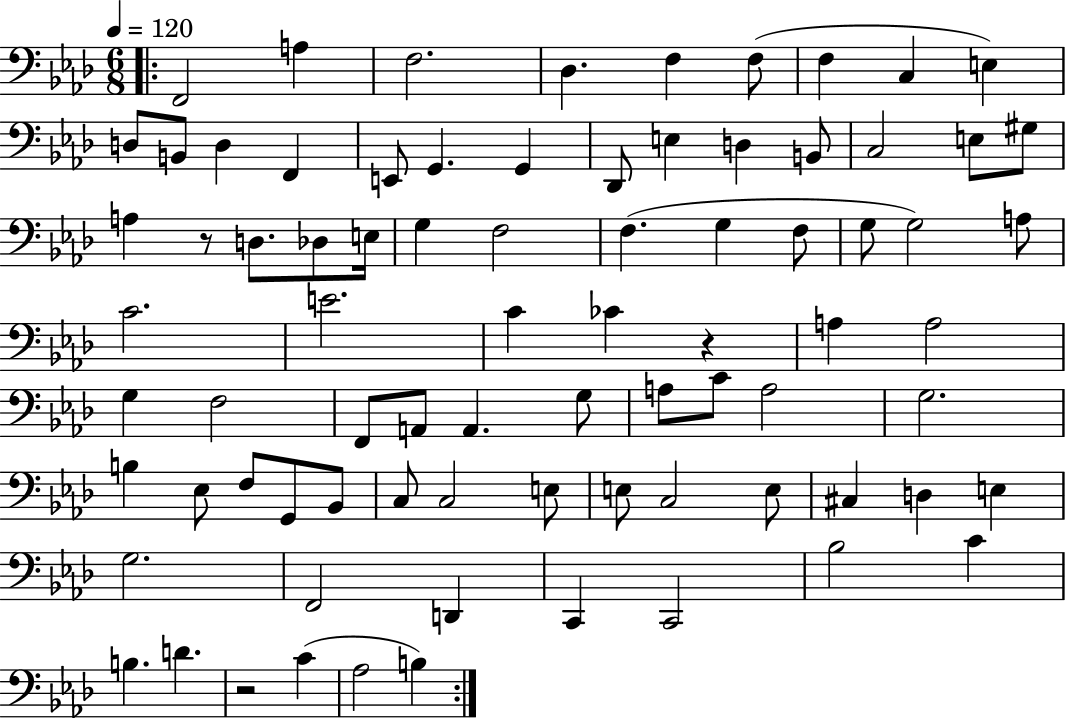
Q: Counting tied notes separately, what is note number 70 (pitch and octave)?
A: C2